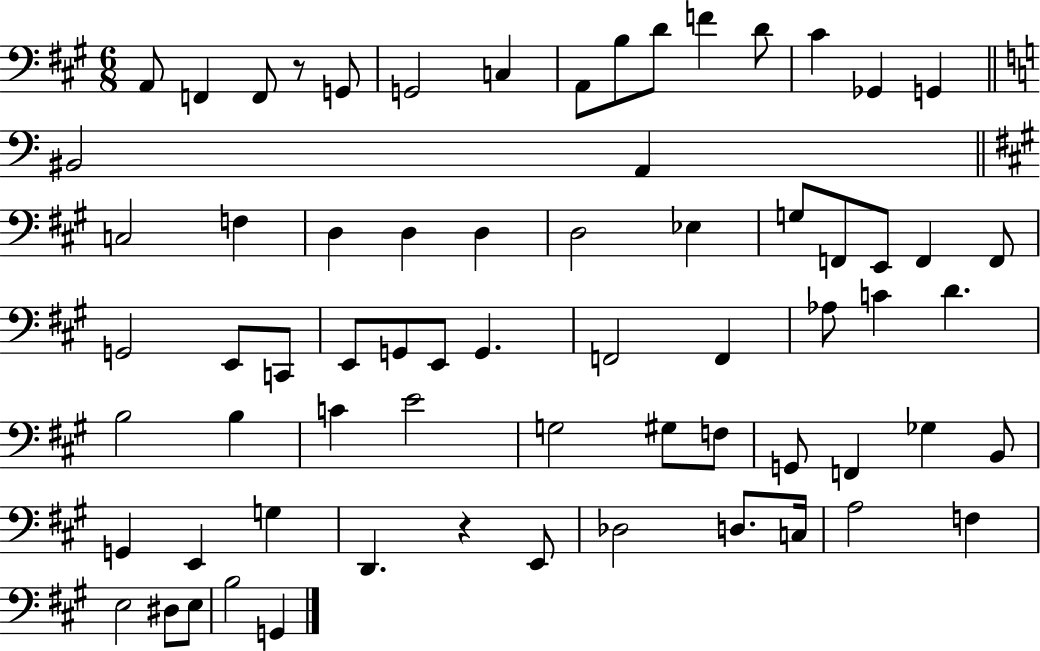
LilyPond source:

{
  \clef bass
  \numericTimeSignature
  \time 6/8
  \key a \major
  a,8 f,4 f,8 r8 g,8 | g,2 c4 | a,8 b8 d'8 f'4 d'8 | cis'4 ges,4 g,4 | \break \bar "||" \break \key a \minor bis,2 a,4 | \bar "||" \break \key a \major c2 f4 | d4 d4 d4 | d2 ees4 | g8 f,8 e,8 f,4 f,8 | \break g,2 e,8 c,8 | e,8 g,8 e,8 g,4. | f,2 f,4 | aes8 c'4 d'4. | \break b2 b4 | c'4 e'2 | g2 gis8 f8 | g,8 f,4 ges4 b,8 | \break g,4 e,4 g4 | d,4. r4 e,8 | des2 d8. c16 | a2 f4 | \break e2 dis8 e8 | b2 g,4 | \bar "|."
}